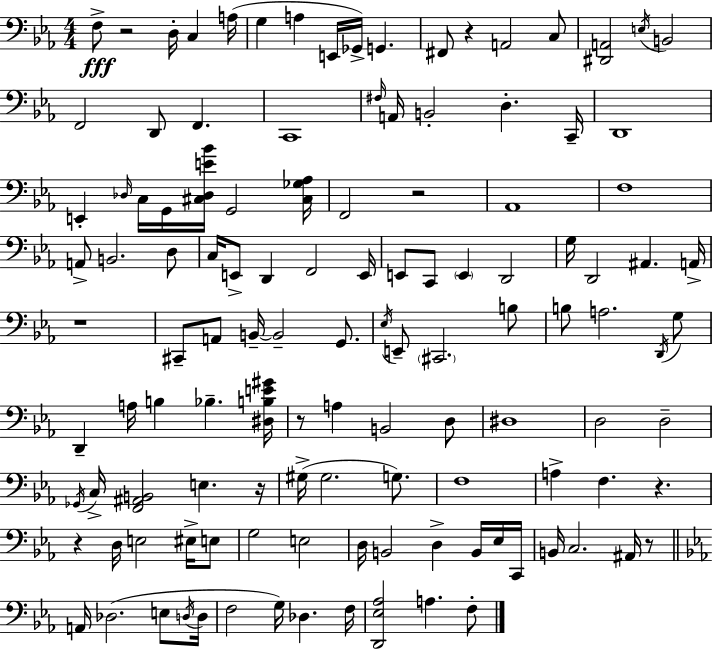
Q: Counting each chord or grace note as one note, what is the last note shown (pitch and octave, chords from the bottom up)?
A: F3